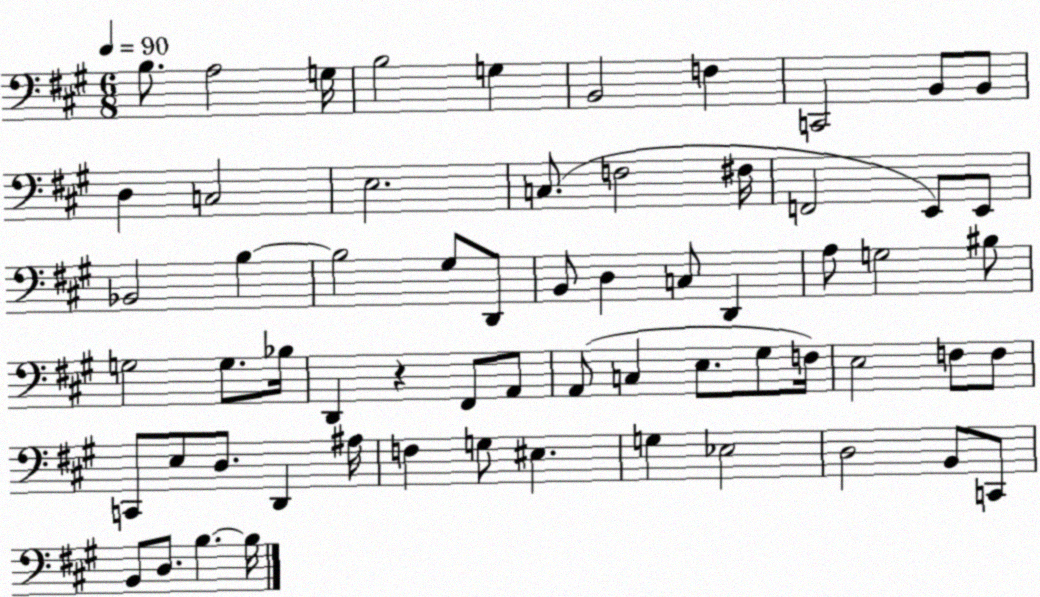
X:1
T:
M:6/8
L:1/8
Q:1/4=90
K:A clef=bass
B,3/2 A,4 =G,/2 | B,4 =G,2 | B,,4 =F,2 | =C,,4 B,, B,, |
D,2 =C,4 | E,6 | (=C,3/2 =F,4 ^F,/2 | =F,,4 E,,) E,, |
_B,,4 =B,2- | B,4 G, D,, | B,, D,2 =C, D,,2 | A, =G,4 ^B, |
=G,4 =G,3/2 _B,/2 | D,,2 z2 F,, A,, | (A,, =C,2 E,3/2 G, =F,/2) | E,4 =F, =F, |
=C,, E, D,3/2 D,,2 ^A,/2 | =F,2 =G, ^E,3 | =G,2 _E,4 | D,4 B,, =C,, |
B,, D,3/2 B,3- B,/2 |]